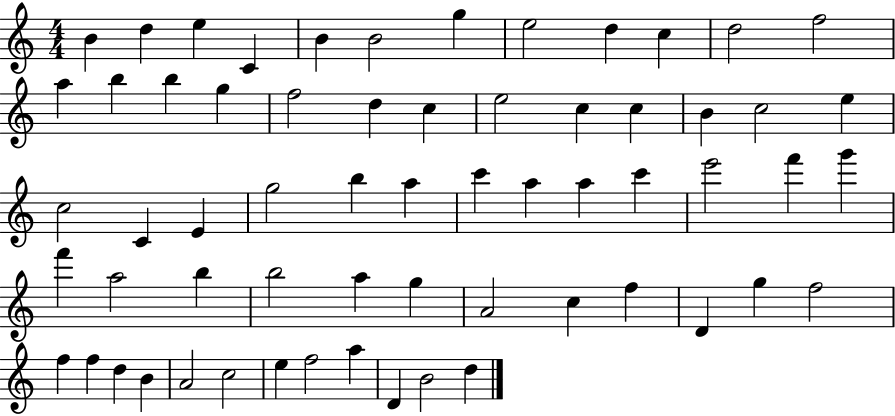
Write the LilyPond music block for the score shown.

{
  \clef treble
  \numericTimeSignature
  \time 4/4
  \key c \major
  b'4 d''4 e''4 c'4 | b'4 b'2 g''4 | e''2 d''4 c''4 | d''2 f''2 | \break a''4 b''4 b''4 g''4 | f''2 d''4 c''4 | e''2 c''4 c''4 | b'4 c''2 e''4 | \break c''2 c'4 e'4 | g''2 b''4 a''4 | c'''4 a''4 a''4 c'''4 | e'''2 f'''4 g'''4 | \break f'''4 a''2 b''4 | b''2 a''4 g''4 | a'2 c''4 f''4 | d'4 g''4 f''2 | \break f''4 f''4 d''4 b'4 | a'2 c''2 | e''4 f''2 a''4 | d'4 b'2 d''4 | \break \bar "|."
}